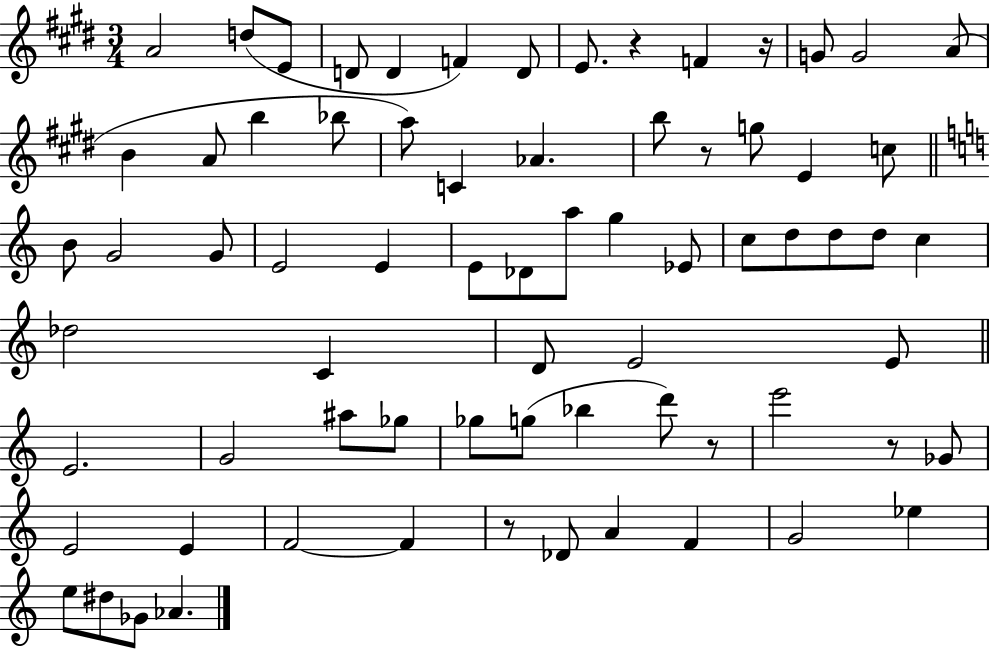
X:1
T:
M:3/4
L:1/8
K:E
A4 (=d E | =D =D2 =F2) =D | E3/2 z2 =F2 z/2 | =G =G4 (A |
B2 A b2 _b | a) =C2 _A3 | b z =g E2 =c ||
K:C
B G4 G | E4 E2 | E _D a g2 _E | c d d d c2 |
_d4 C2 | D E4 E ||
K:C
E6 | G4 ^a _g | _g (=g _b2 d') z | e'4 z _G |
E4 E2 | F4- F2 | z _D A2 F2 | G4 _e2 |
e ^d _G _A3 |]